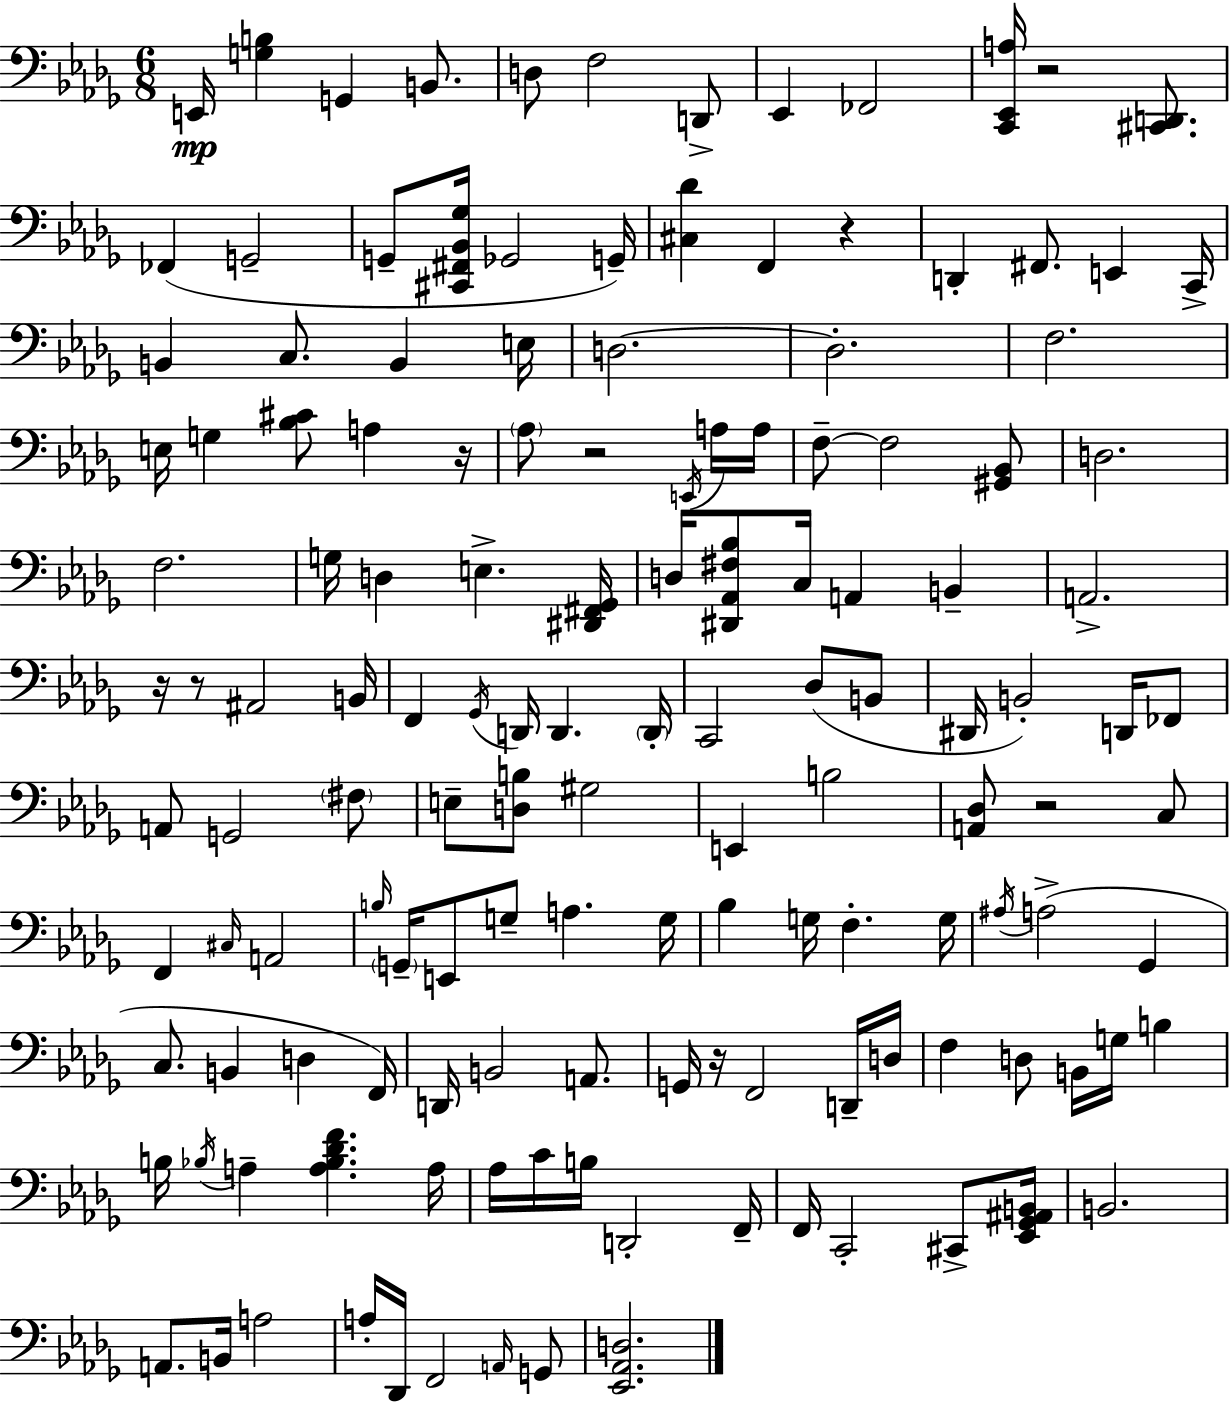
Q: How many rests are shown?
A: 8